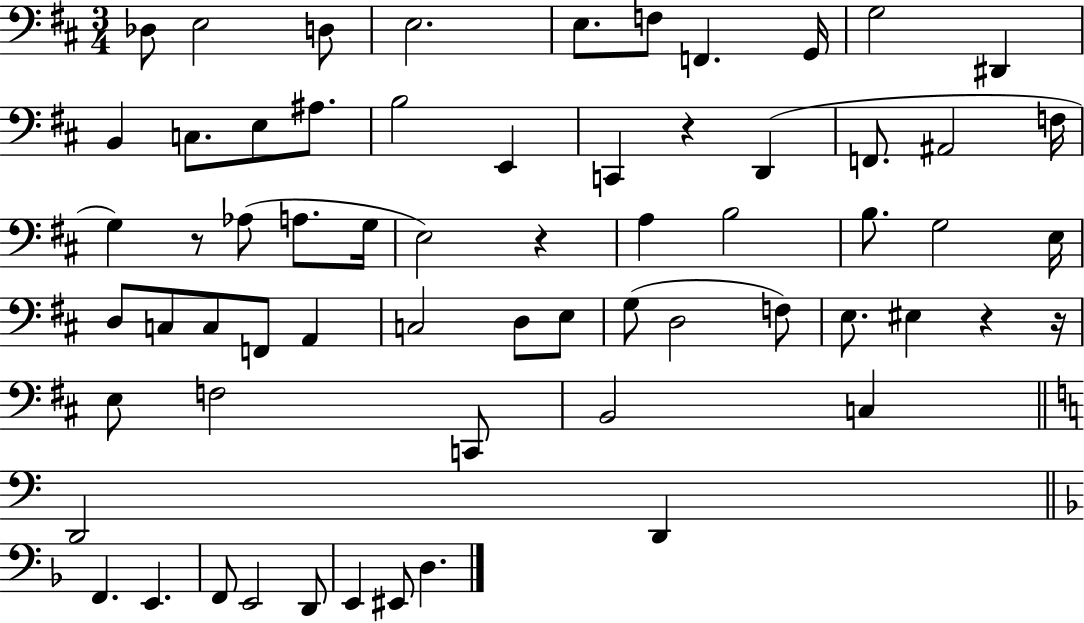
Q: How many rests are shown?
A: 5